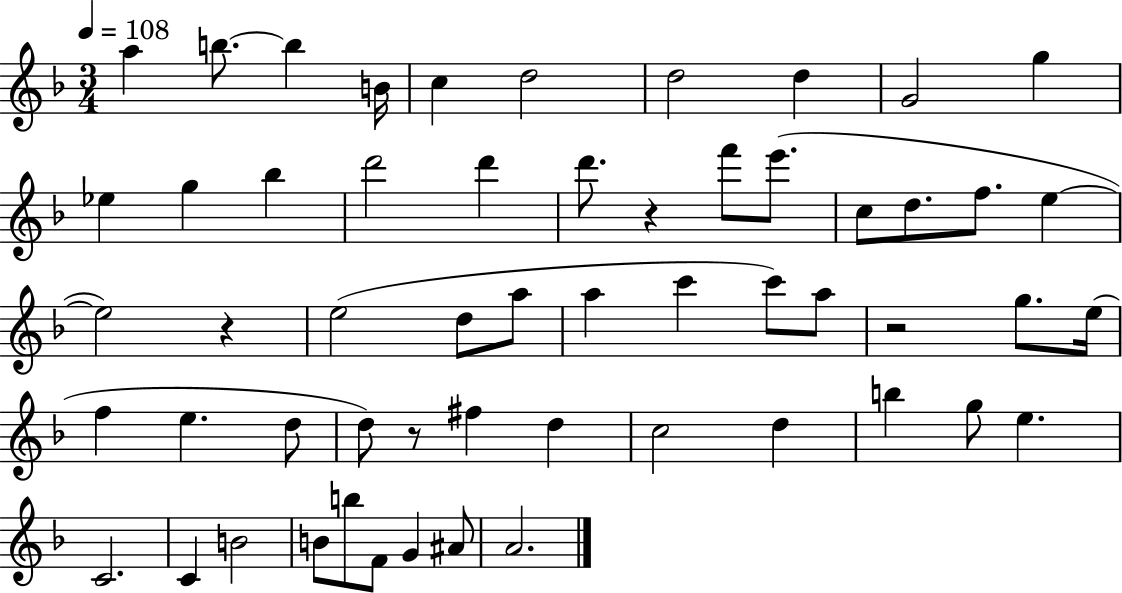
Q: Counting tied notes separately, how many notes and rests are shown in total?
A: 56